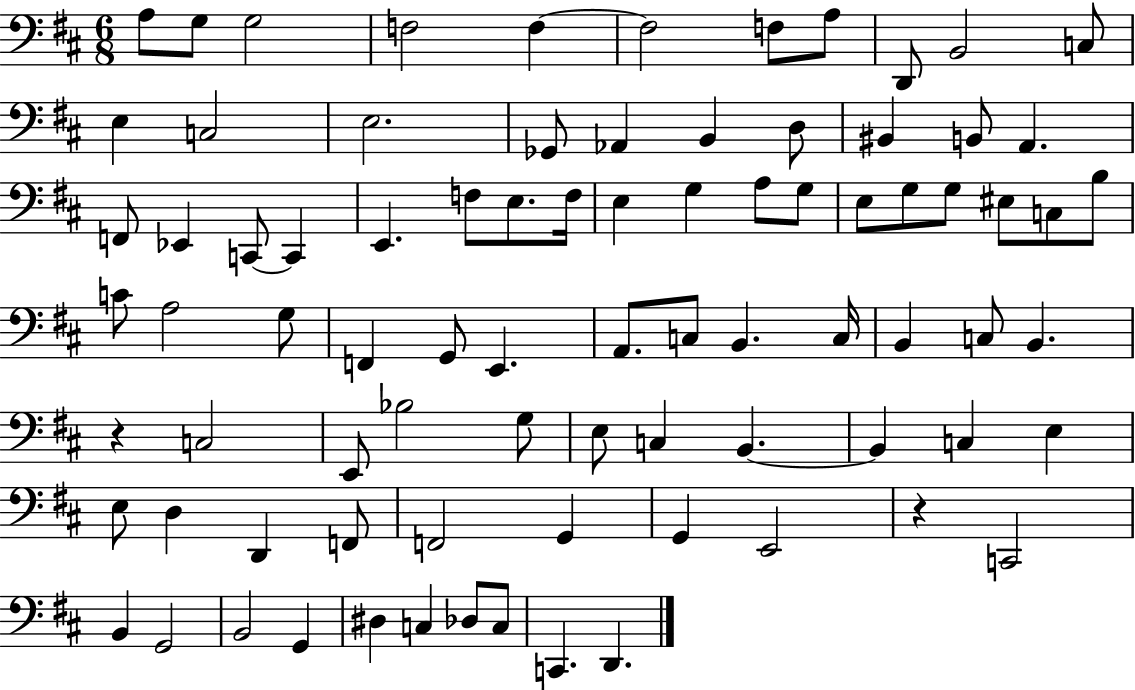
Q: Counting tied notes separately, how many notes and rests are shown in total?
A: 83